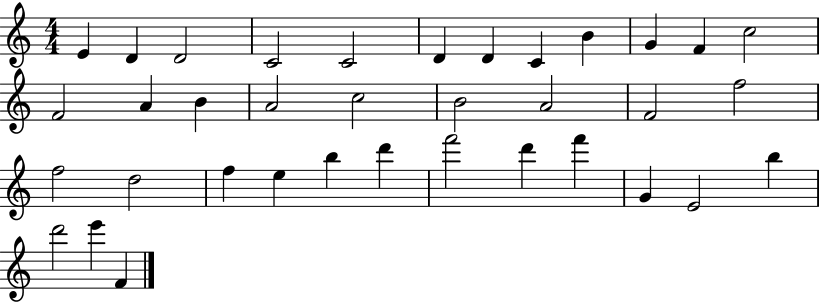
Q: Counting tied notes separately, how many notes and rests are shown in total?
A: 36